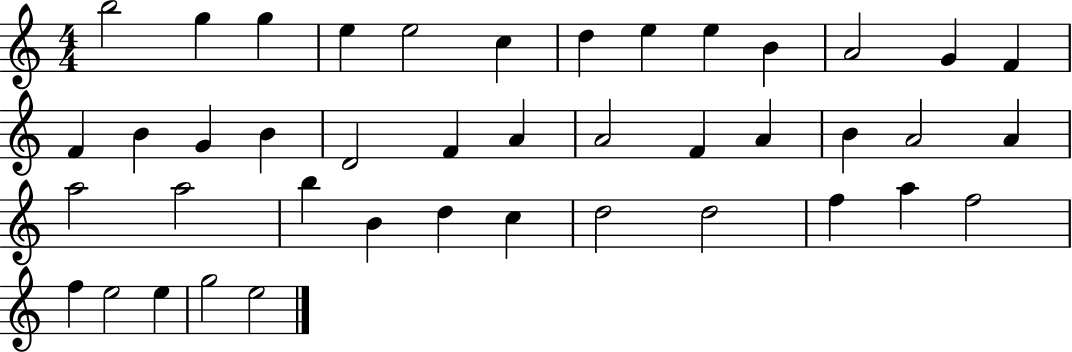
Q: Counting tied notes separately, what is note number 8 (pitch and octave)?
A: E5